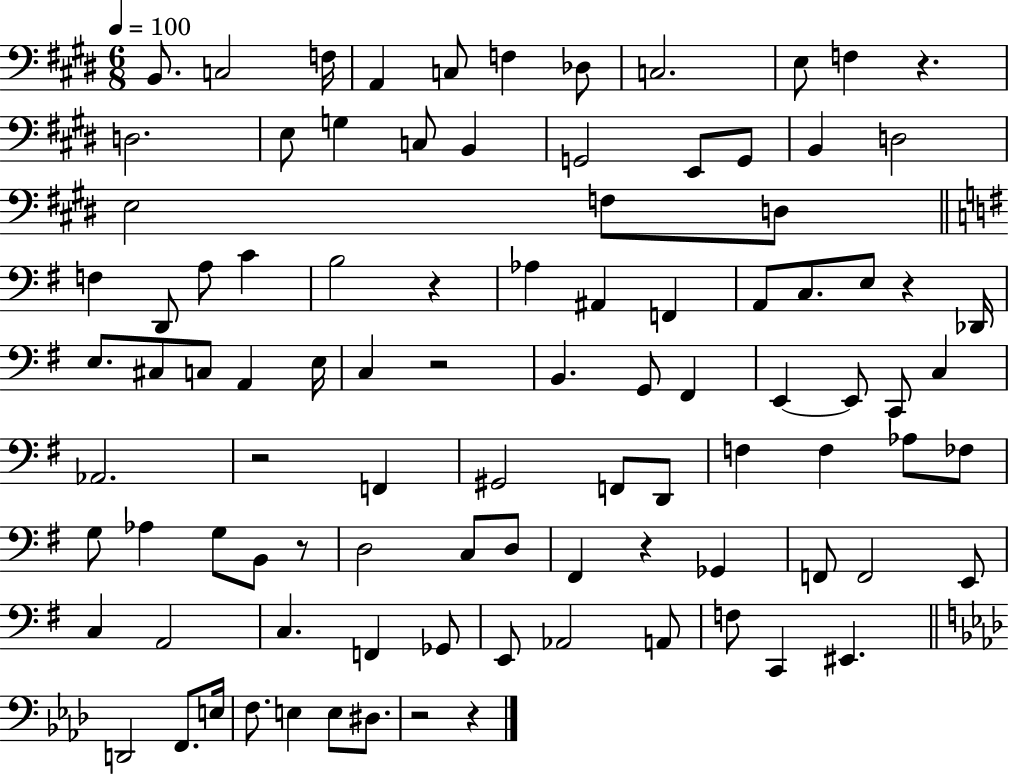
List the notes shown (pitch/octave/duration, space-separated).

B2/e. C3/h F3/s A2/q C3/e F3/q Db3/e C3/h. E3/e F3/q R/q. D3/h. E3/e G3/q C3/e B2/q G2/h E2/e G2/e B2/q D3/h E3/h F3/e D3/e F3/q D2/e A3/e C4/q B3/h R/q Ab3/q A#2/q F2/q A2/e C3/e. E3/e R/q Db2/s E3/e. C#3/e C3/e A2/q E3/s C3/q R/h B2/q. G2/e F#2/q E2/q E2/e C2/e C3/q Ab2/h. R/h F2/q G#2/h F2/e D2/e F3/q F3/q Ab3/e Fb3/e G3/e Ab3/q G3/e B2/e R/e D3/h C3/e D3/e F#2/q R/q Gb2/q F2/e F2/h E2/e C3/q A2/h C3/q. F2/q Gb2/e E2/e Ab2/h A2/e F3/e C2/q E#2/q. D2/h F2/e. E3/s F3/e. E3/q E3/e D#3/e. R/h R/q